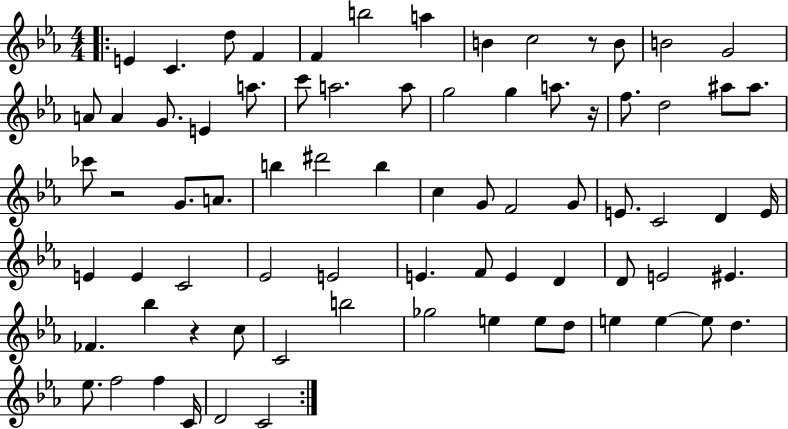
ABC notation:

X:1
T:
M:4/4
L:1/8
K:Eb
|: =E2 C3 d F2 | F2 =b4 =a2 | =B2 c4 z =B | =B4 G4 |
=A =A2 G3/2 =E2 =a3/2 | c' =a6 =a | g4 g2 =a3/2 z/2 | f3/2 d4 ^a ^a3/2 |
_c' z4 G3/2 =A3/2 | =b2 ^d'4 =b2 | c2 G F4 G | =E3/2 C4 D2 =E/2 |
=E2 =E2 C4 | E4 =E4 | =E3 F =E2 D2 | D =E4 ^E3 |
_F3 b2 z2 c | C4 =b4 | _g4 =e2 =e d | =e2 =e2- =e d3 |
e3/2 f4 f2 C/2 | D4 C4 :|